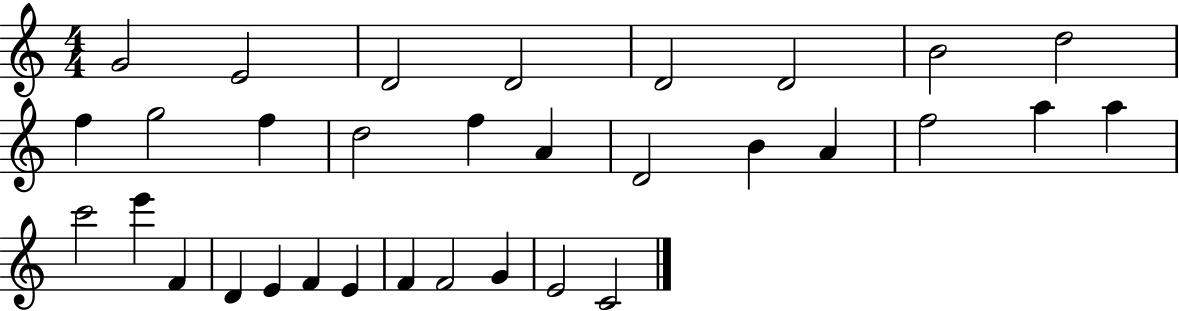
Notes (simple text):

G4/h E4/h D4/h D4/h D4/h D4/h B4/h D5/h F5/q G5/h F5/q D5/h F5/q A4/q D4/h B4/q A4/q F5/h A5/q A5/q C6/h E6/q F4/q D4/q E4/q F4/q E4/q F4/q F4/h G4/q E4/h C4/h